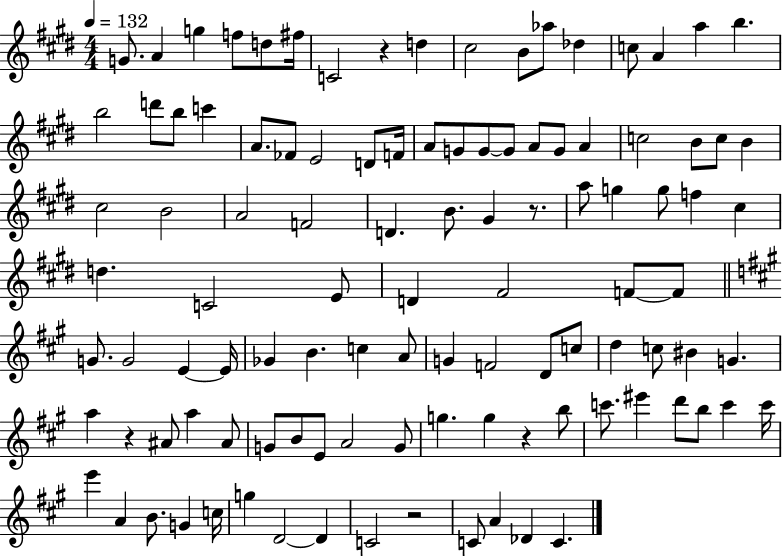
G4/e. A4/q G5/q F5/e D5/e F#5/s C4/h R/q D5/q C#5/h B4/e Ab5/e Db5/q C5/e A4/q A5/q B5/q. B5/h D6/e B5/e C6/q A4/e. Fb4/e E4/h D4/e F4/s A4/e G4/e G4/e G4/e A4/e G4/e A4/q C5/h B4/e C5/e B4/q C#5/h B4/h A4/h F4/h D4/q. B4/e. G#4/q R/e. A5/e G5/q G5/e F5/q C#5/q D5/q. C4/h E4/e D4/q F#4/h F4/e F4/e G4/e. G4/h E4/q E4/s Gb4/q B4/q. C5/q A4/e G4/q F4/h D4/e C5/e D5/q C5/e B#4/q G4/q. A5/q R/q A#4/e A5/q A#4/e G4/e B4/e E4/e A4/h G4/e G5/q. G5/q R/q B5/e C6/e. E#6/q D6/e B5/e C6/q C6/s E6/q A4/q B4/e. G4/q C5/s G5/q D4/h D4/q C4/h R/h C4/e A4/q Db4/q C4/q.